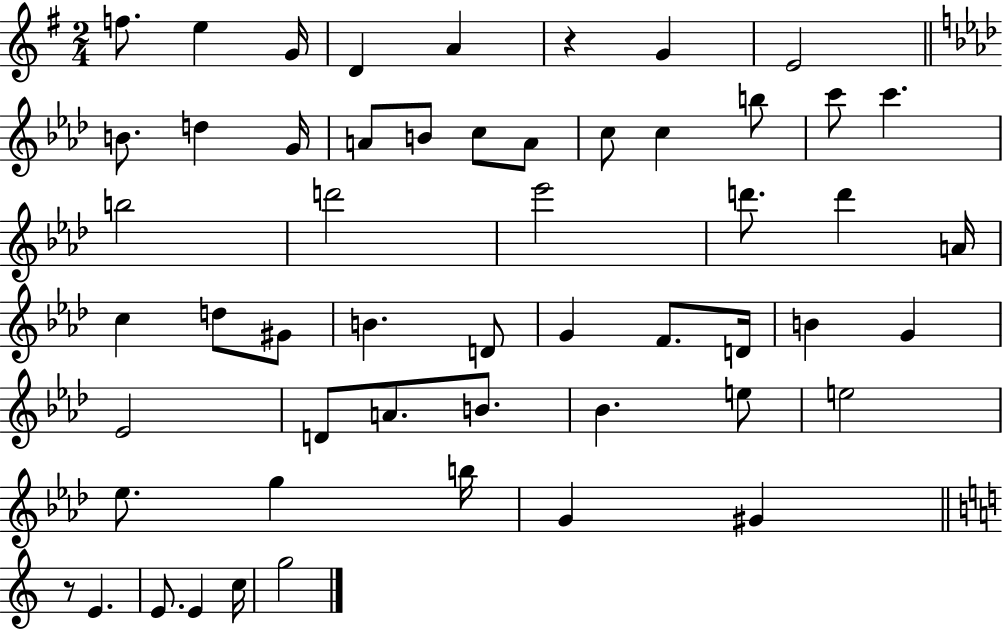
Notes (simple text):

F5/e. E5/q G4/s D4/q A4/q R/q G4/q E4/h B4/e. D5/q G4/s A4/e B4/e C5/e A4/e C5/e C5/q B5/e C6/e C6/q. B5/h D6/h Eb6/h D6/e. D6/q A4/s C5/q D5/e G#4/e B4/q. D4/e G4/q F4/e. D4/s B4/q G4/q Eb4/h D4/e A4/e. B4/e. Bb4/q. E5/e E5/h Eb5/e. G5/q B5/s G4/q G#4/q R/e E4/q. E4/e. E4/q C5/s G5/h